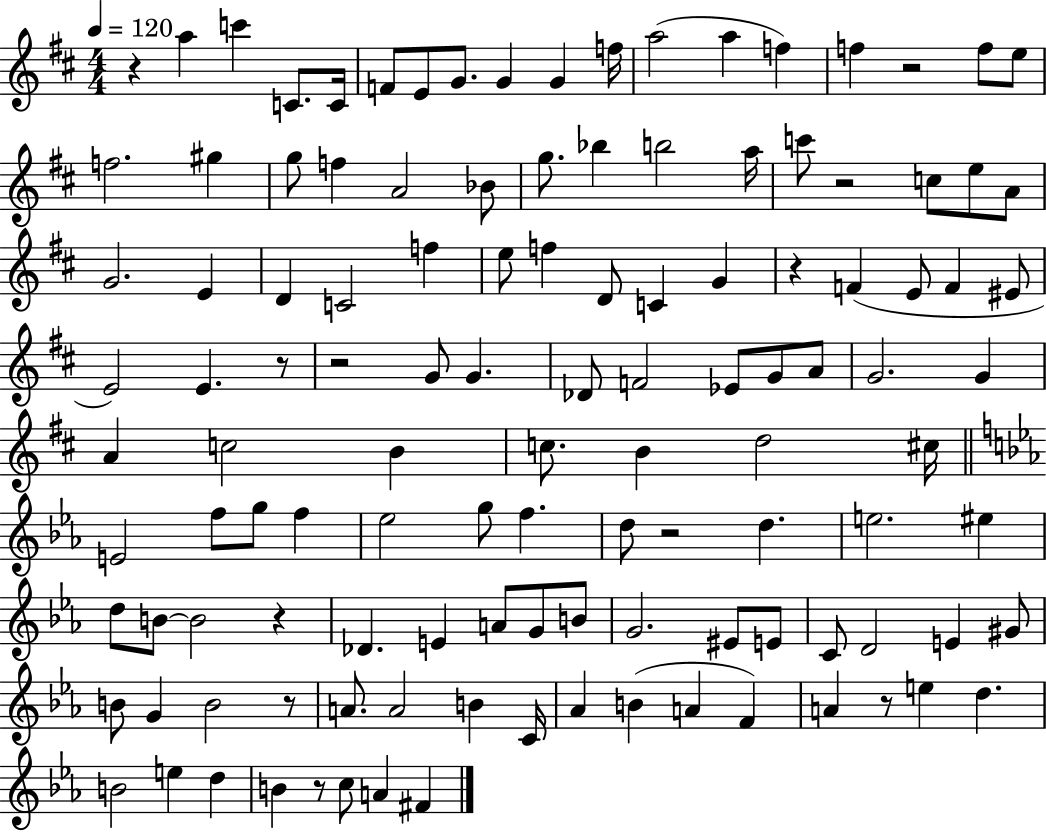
{
  \clef treble
  \numericTimeSignature
  \time 4/4
  \key d \major
  \tempo 4 = 120
  r4 a''4 c'''4 c'8. c'16 | f'8 e'8 g'8. g'4 g'4 f''16 | a''2( a''4 f''4) | f''4 r2 f''8 e''8 | \break f''2. gis''4 | g''8 f''4 a'2 bes'8 | g''8. bes''4 b''2 a''16 | c'''8 r2 c''8 e''8 a'8 | \break g'2. e'4 | d'4 c'2 f''4 | e''8 f''4 d'8 c'4 g'4 | r4 f'4( e'8 f'4 eis'8 | \break e'2) e'4. r8 | r2 g'8 g'4. | des'8 f'2 ees'8 g'8 a'8 | g'2. g'4 | \break a'4 c''2 b'4 | c''8. b'4 d''2 cis''16 | \bar "||" \break \key ees \major e'2 f''8 g''8 f''4 | ees''2 g''8 f''4. | d''8 r2 d''4. | e''2. eis''4 | \break d''8 b'8~ b'2 r4 | des'4. e'4 a'8 g'8 b'8 | g'2. eis'8 e'8 | c'8 d'2 e'4 gis'8 | \break b'8 g'4 b'2 r8 | a'8. a'2 b'4 c'16 | aes'4 b'4( a'4 f'4) | a'4 r8 e''4 d''4. | \break b'2 e''4 d''4 | b'4 r8 c''8 a'4 fis'4 | \bar "|."
}